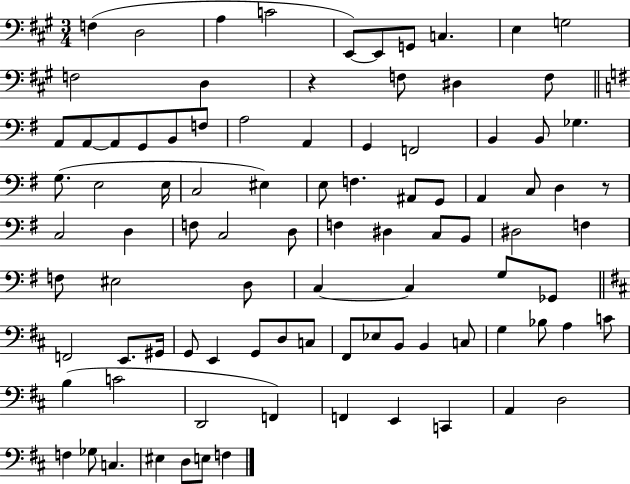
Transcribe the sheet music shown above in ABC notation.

X:1
T:
M:3/4
L:1/8
K:A clef=bass
(=F,2 D,4 | A,2 =C4 | E,,-) E,, =G,, =C,3 | E,2 =G,4 |
=F,4 D,2 | z2 =F, ^D,2 =F, ||
K:G clef=bass
A,, A,,- A,, G,, B,, =F, | A,4 A,,2 | G,,2 =F,,4 | B,,2 B,, _G,3 |
(G,3/2 E,4 E,/2 | C,4 ^E,2) | E, =F,3 ^A,, G,, | A,,2 C, D,2 z |
C,4 D,2 | =F, C,4 D, | =F,2 ^D,2 C, B,, | ^D,4 =F,2 |
=F, ^E,4 D, | C,2- C,2 G, _G,, ||
K:Bm clef=bass
=F,,4 E,,3/2 ^G,,/2 | G,, E,,2 G,, D, =C, | F,, _E, B,, B,,2 =C, | G,2 _B, A,2 =C |
(B,2 =C4 | D,,4 =F,,2) | =F,,2 E,,2 =C,,2 | A,,2 D,4 |
=F,2 _G, =C,3 | ^E,2 D, =E, =F,2 |]